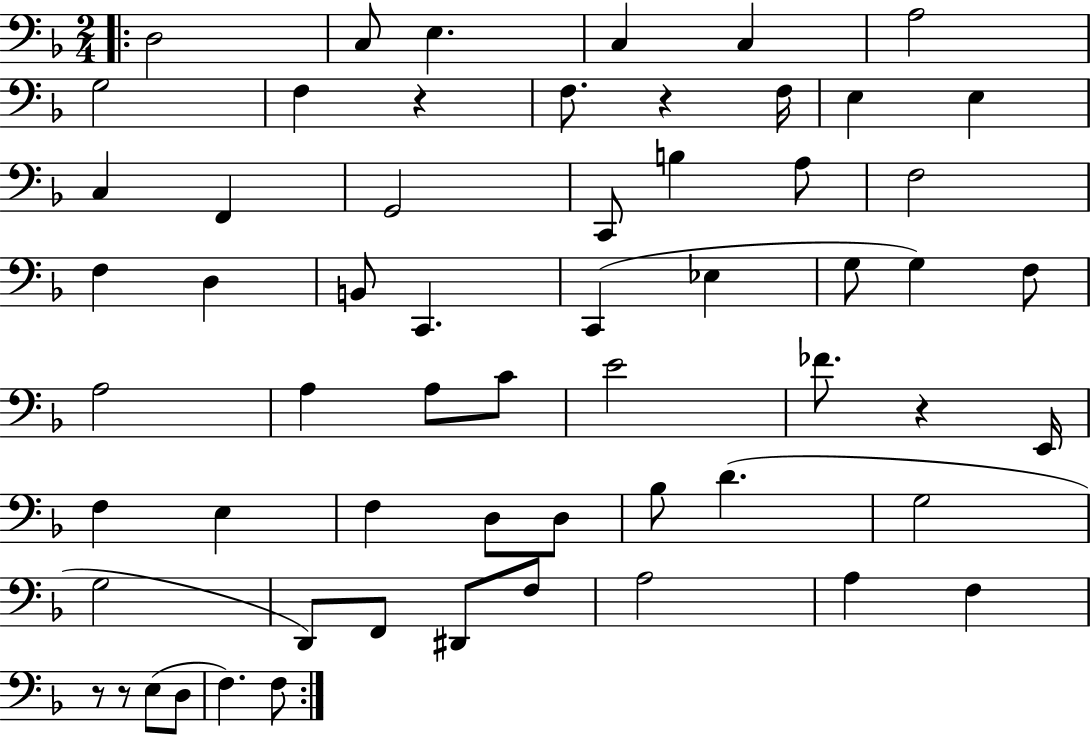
D3/h C3/e E3/q. C3/q C3/q A3/h G3/h F3/q R/q F3/e. R/q F3/s E3/q E3/q C3/q F2/q G2/h C2/e B3/q A3/e F3/h F3/q D3/q B2/e C2/q. C2/q Eb3/q G3/e G3/q F3/e A3/h A3/q A3/e C4/e E4/h Fb4/e. R/q E2/s F3/q E3/q F3/q D3/e D3/e Bb3/e D4/q. G3/h G3/h D2/e F2/e D#2/e F3/e A3/h A3/q F3/q R/e R/e E3/e D3/e F3/q. F3/e